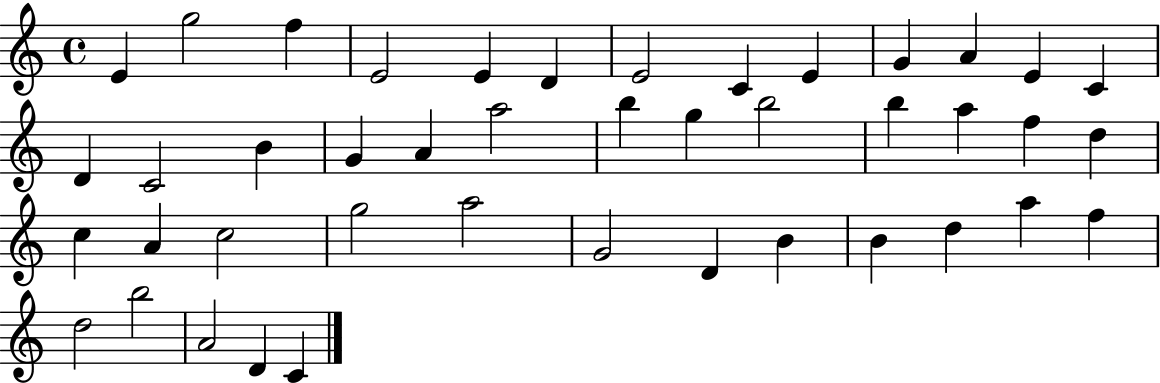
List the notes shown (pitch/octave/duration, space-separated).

E4/q G5/h F5/q E4/h E4/q D4/q E4/h C4/q E4/q G4/q A4/q E4/q C4/q D4/q C4/h B4/q G4/q A4/q A5/h B5/q G5/q B5/h B5/q A5/q F5/q D5/q C5/q A4/q C5/h G5/h A5/h G4/h D4/q B4/q B4/q D5/q A5/q F5/q D5/h B5/h A4/h D4/q C4/q